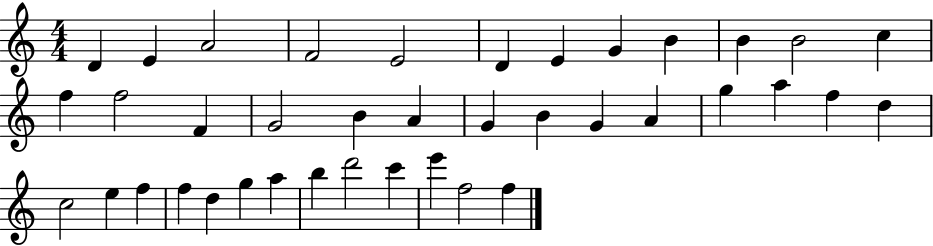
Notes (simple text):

D4/q E4/q A4/h F4/h E4/h D4/q E4/q G4/q B4/q B4/q B4/h C5/q F5/q F5/h F4/q G4/h B4/q A4/q G4/q B4/q G4/q A4/q G5/q A5/q F5/q D5/q C5/h E5/q F5/q F5/q D5/q G5/q A5/q B5/q D6/h C6/q E6/q F5/h F5/q